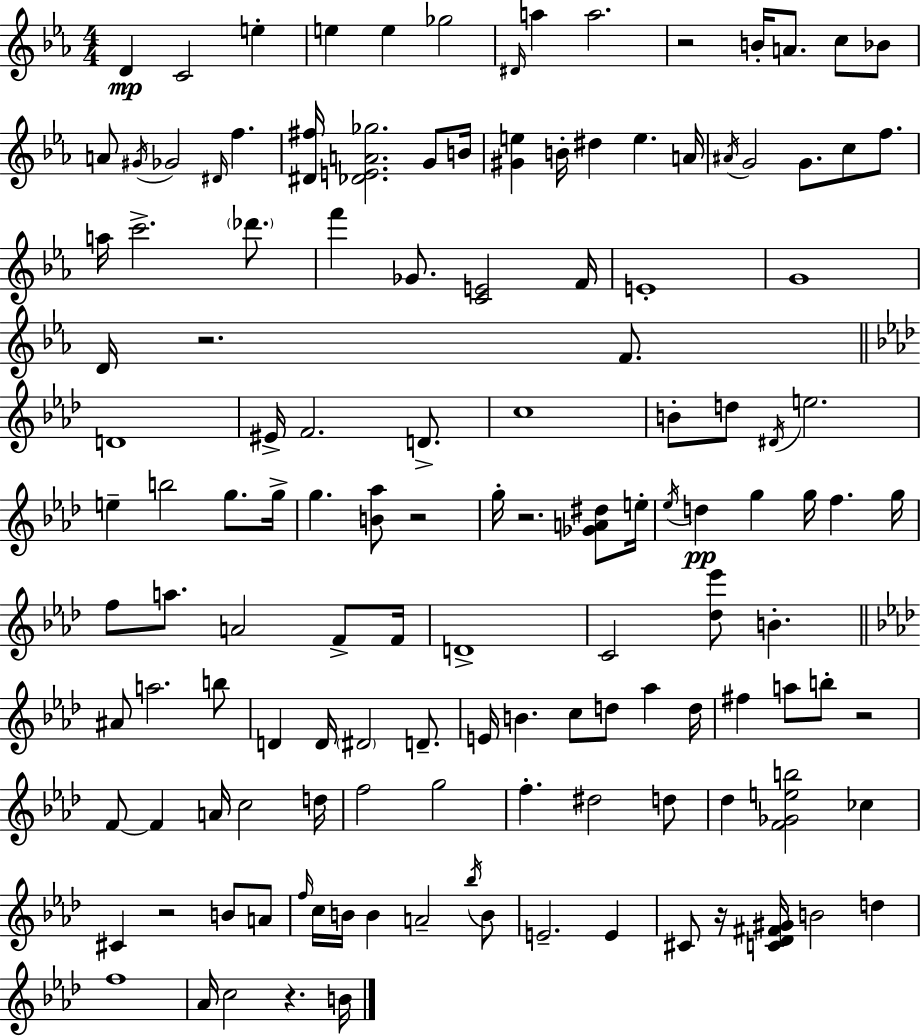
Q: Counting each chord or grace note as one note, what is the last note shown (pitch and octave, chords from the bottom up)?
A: B4